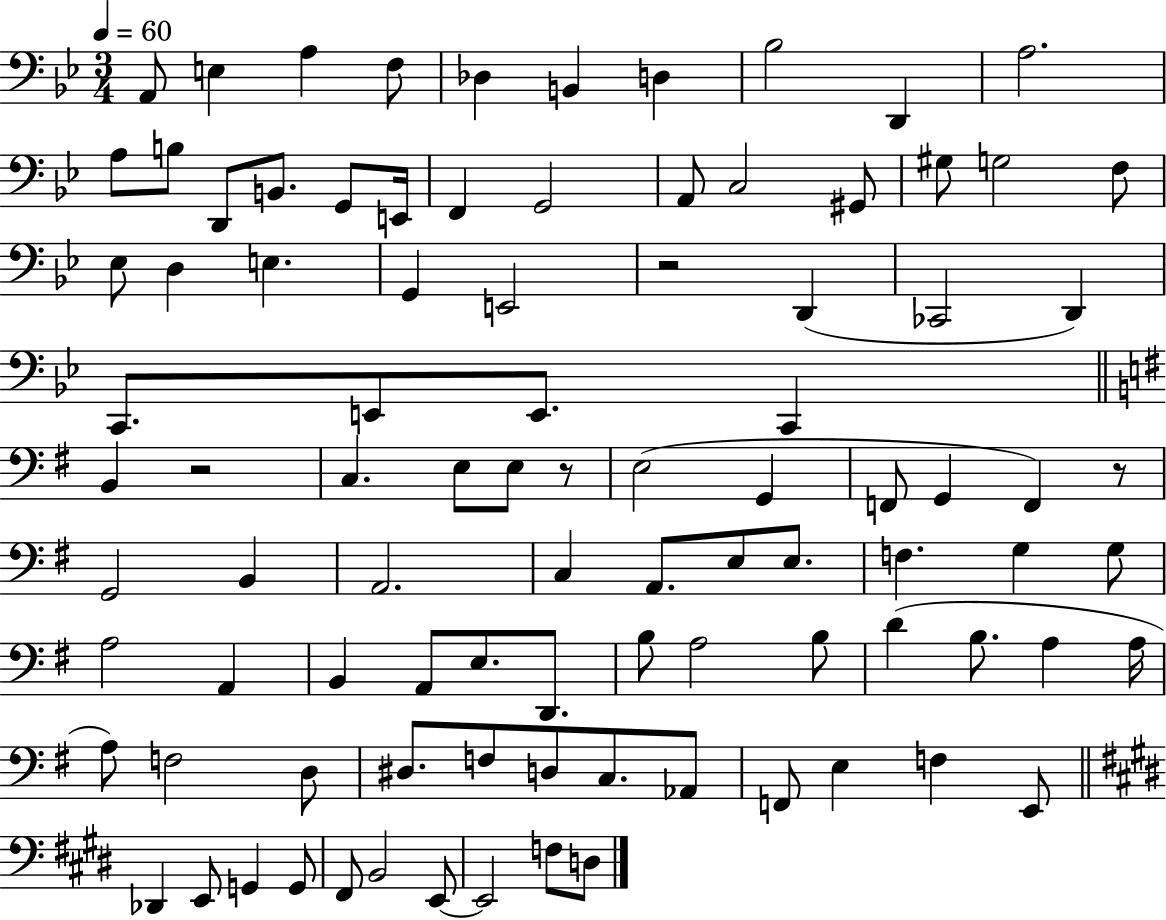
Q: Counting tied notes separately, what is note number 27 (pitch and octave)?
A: E3